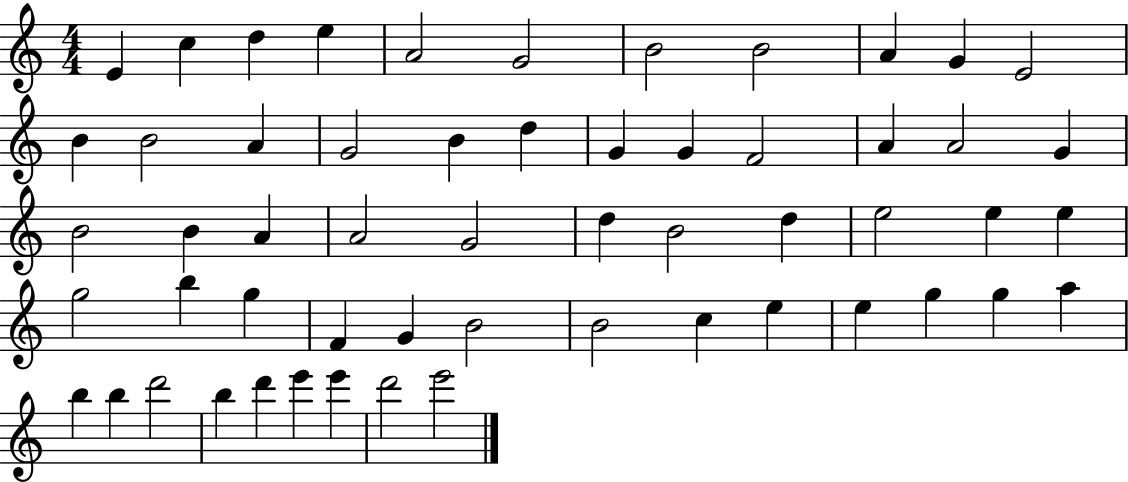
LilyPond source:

{
  \clef treble
  \numericTimeSignature
  \time 4/4
  \key c \major
  e'4 c''4 d''4 e''4 | a'2 g'2 | b'2 b'2 | a'4 g'4 e'2 | \break b'4 b'2 a'4 | g'2 b'4 d''4 | g'4 g'4 f'2 | a'4 a'2 g'4 | \break b'2 b'4 a'4 | a'2 g'2 | d''4 b'2 d''4 | e''2 e''4 e''4 | \break g''2 b''4 g''4 | f'4 g'4 b'2 | b'2 c''4 e''4 | e''4 g''4 g''4 a''4 | \break b''4 b''4 d'''2 | b''4 d'''4 e'''4 e'''4 | d'''2 e'''2 | \bar "|."
}